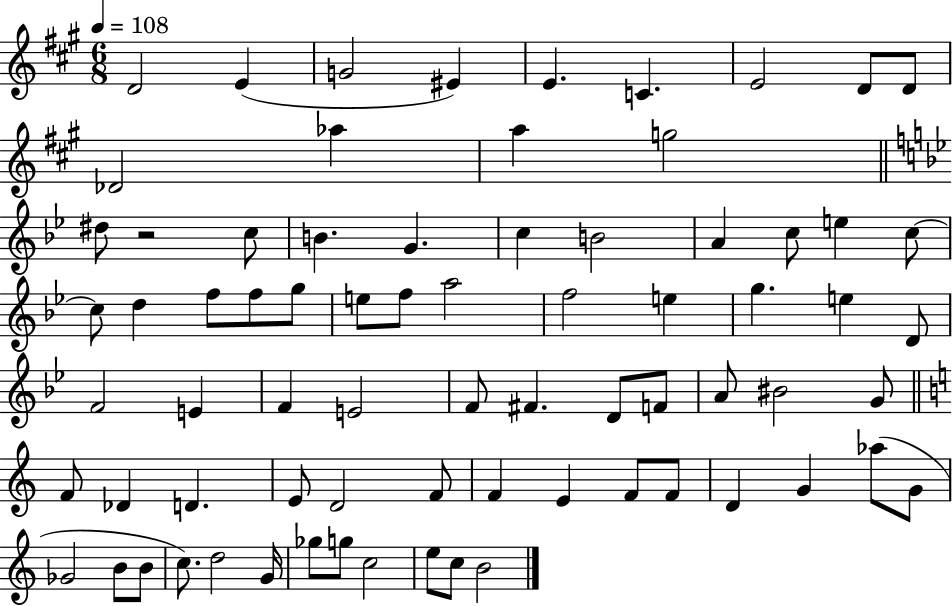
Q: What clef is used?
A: treble